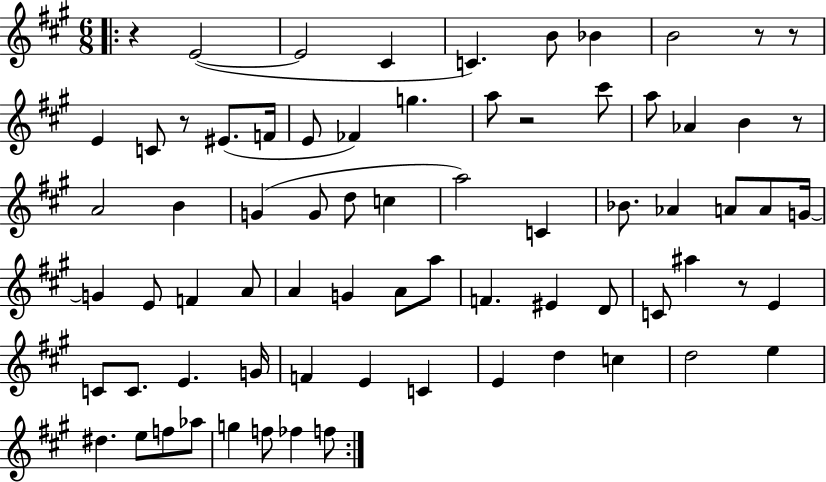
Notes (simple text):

R/q E4/h E4/h C#4/q C4/q. B4/e Bb4/q B4/h R/e R/e E4/q C4/e R/e E#4/e. F4/s E4/e Fb4/q G5/q. A5/e R/h C#6/e A5/e Ab4/q B4/q R/e A4/h B4/q G4/q G4/e D5/e C5/q A5/h C4/q Bb4/e. Ab4/q A4/e A4/e G4/s G4/q E4/e F4/q A4/e A4/q G4/q A4/e A5/e F4/q. E#4/q D4/e C4/e A#5/q R/e E4/q C4/e C4/e. E4/q. G4/s F4/q E4/q C4/q E4/q D5/q C5/q D5/h E5/q D#5/q. E5/e F5/e Ab5/e G5/q F5/e Fb5/q F5/e